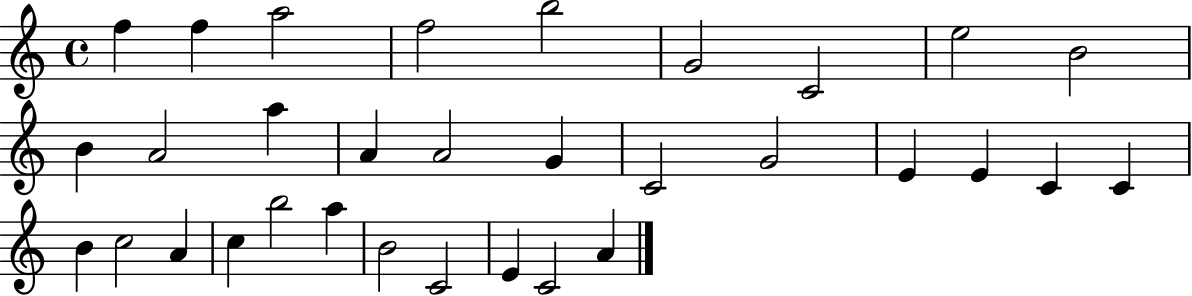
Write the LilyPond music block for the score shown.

{
  \clef treble
  \time 4/4
  \defaultTimeSignature
  \key c \major
  f''4 f''4 a''2 | f''2 b''2 | g'2 c'2 | e''2 b'2 | \break b'4 a'2 a''4 | a'4 a'2 g'4 | c'2 g'2 | e'4 e'4 c'4 c'4 | \break b'4 c''2 a'4 | c''4 b''2 a''4 | b'2 c'2 | e'4 c'2 a'4 | \break \bar "|."
}